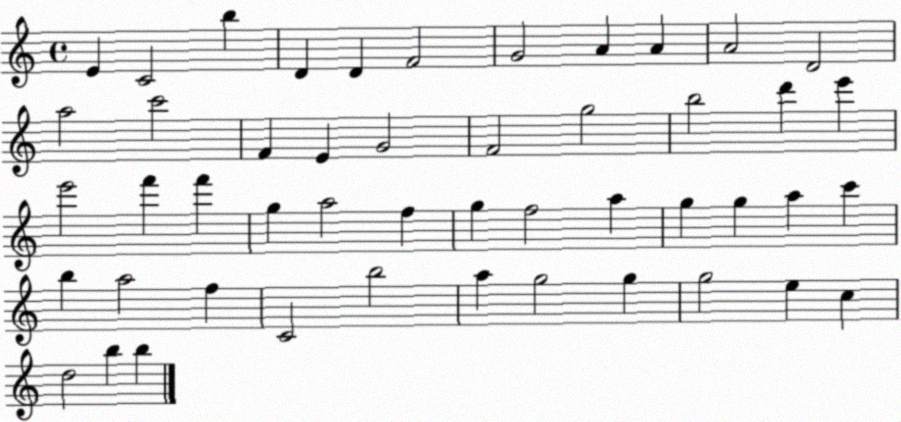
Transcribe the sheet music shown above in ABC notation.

X:1
T:
M:C
L:1/8
K:C
E2 C4 b2 | D2 D2 F4 | G4 A2 A2 | A4 D4 |
a4 c'4 | F2 E2 G4 | F4 g4 | b4 d'2 e'2 |
e'4 f'2 f'2 | g2 a4 f2 | g2 f4 a2 | g2 g2 a2 c'2 |
b2 a4 f2 | C4 b4 | a2 g4 g2 | g4 e2 c2 |
d4 b2 b2 |]